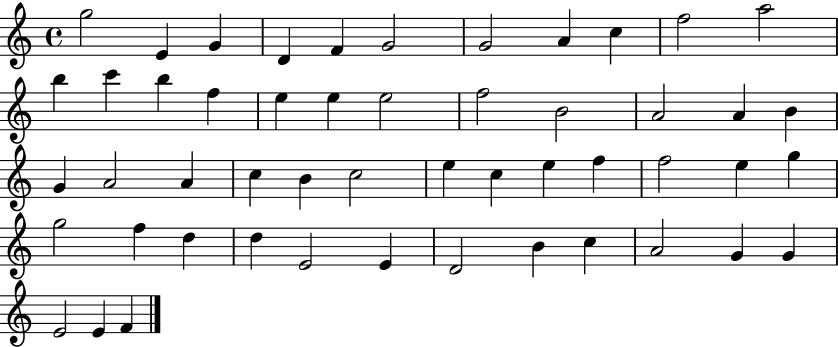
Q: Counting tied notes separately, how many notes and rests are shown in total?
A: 51